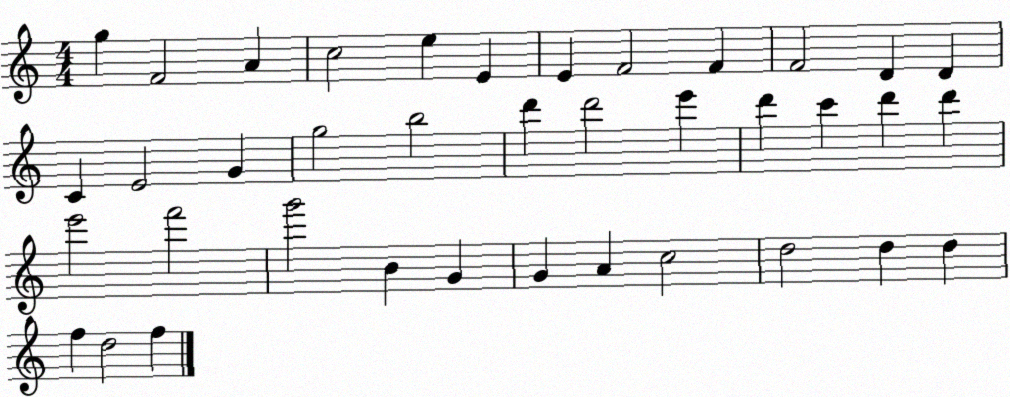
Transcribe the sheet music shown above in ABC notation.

X:1
T:
M:4/4
L:1/8
K:C
g2 F4 A2 | c4 e2 E2 | E2 F4 F2 | F4 D2 D2 |
C2 E4 G2 | g4 b4 | d'2 d'4 e'2 | d'2 c'2 d'2 d'2 |
e'4 f'4 | g'4 B2 G2 | G2 A2 c4 | d4 d2 d2 |
f2 d4 f2 |]